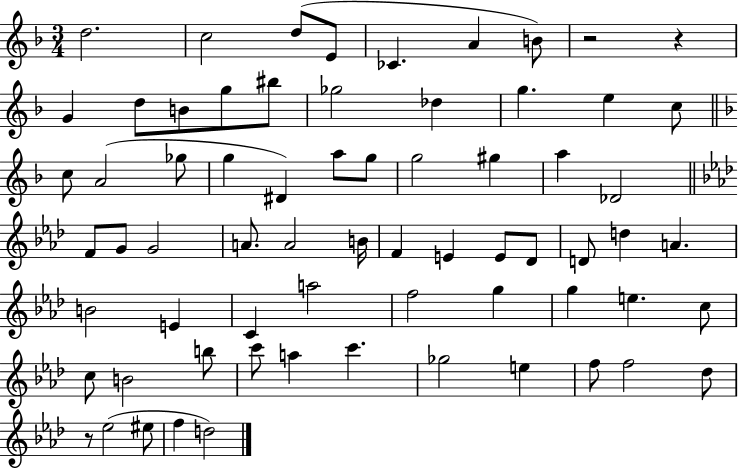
X:1
T:
M:3/4
L:1/8
K:F
d6 | c4 (d E | _C3 A2 =B) | z4 z2 |
G2 d =B g ^b | _g4 _d2 | g3 e2 c ||
K:F
c (A4 _g | g2 ^D2) a g | g4 ^g2 | a2 _D4 ||
K:Ab
F G G4 | =A3/2 =A4 =B/2 | F2 =E2 =E D | =D =d2 =A3 |
=B4 =E2 | C2 =a4 | f4 g2 | g2 =e3 c |
c =B4 =b | c' =a2 c'3 | _g4 =e2 | f f4 d |
z (e4 ^e | f2 =d4) |]